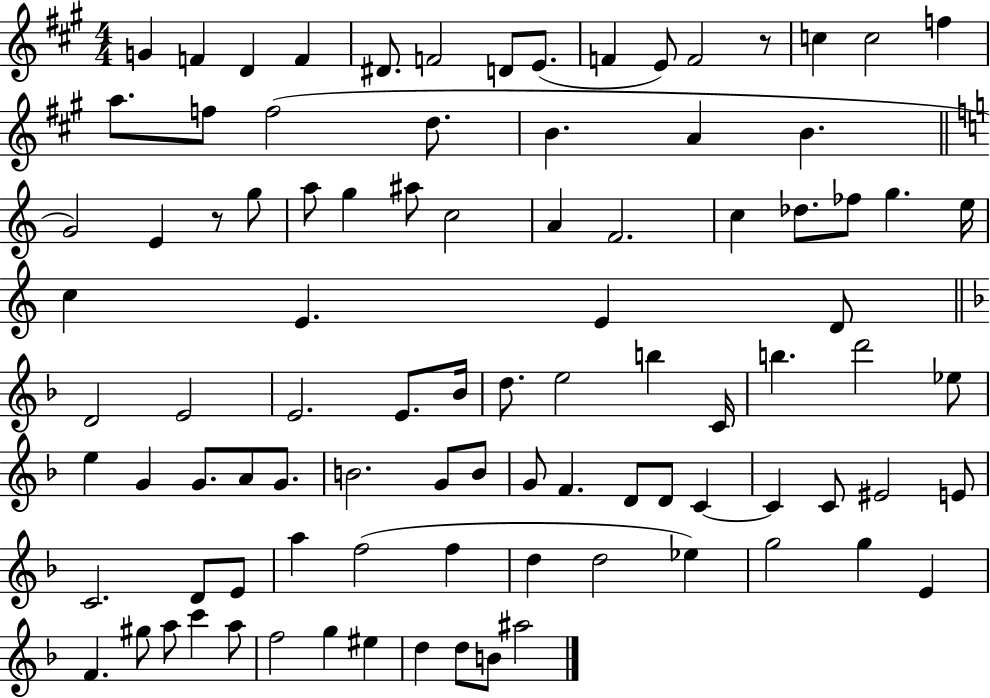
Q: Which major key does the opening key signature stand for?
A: A major